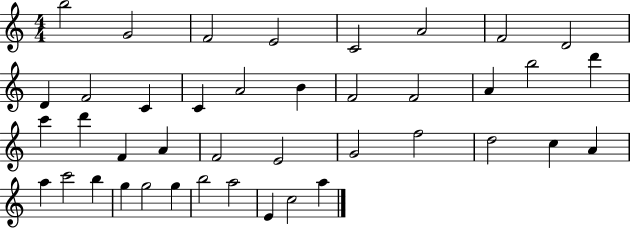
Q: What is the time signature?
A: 4/4